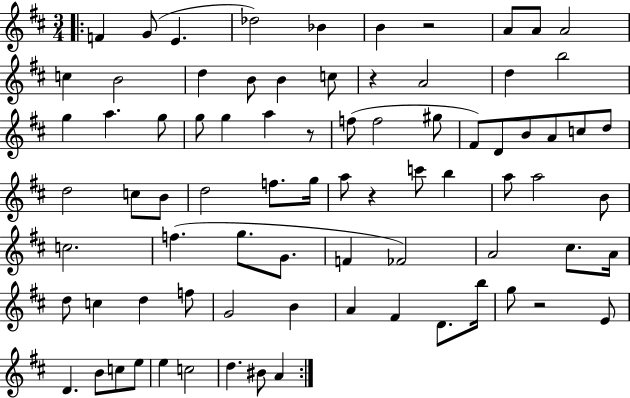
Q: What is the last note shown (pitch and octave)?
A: A4